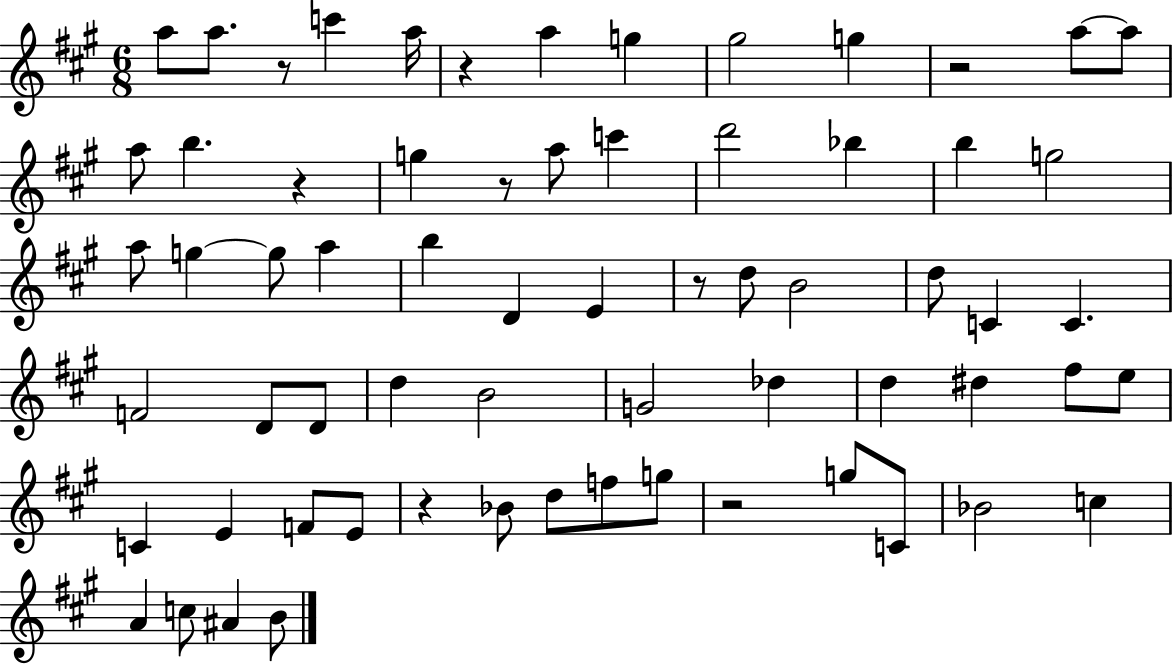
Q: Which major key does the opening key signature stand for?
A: A major